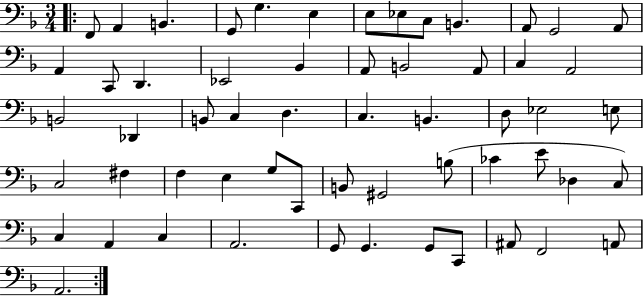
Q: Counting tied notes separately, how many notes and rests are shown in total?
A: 58